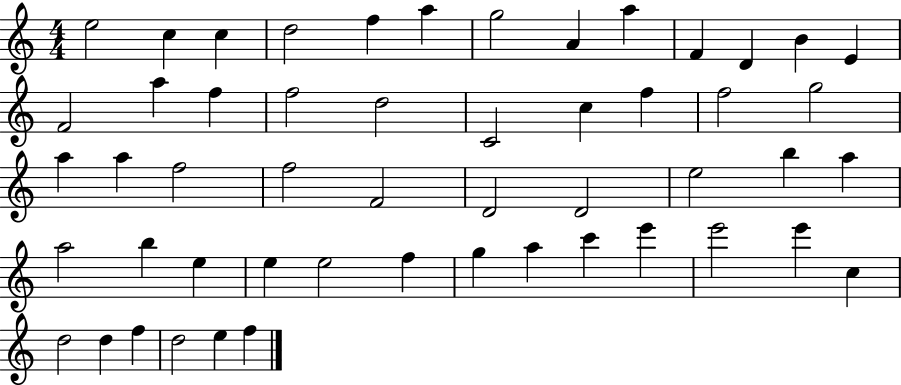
E5/h C5/q C5/q D5/h F5/q A5/q G5/h A4/q A5/q F4/q D4/q B4/q E4/q F4/h A5/q F5/q F5/h D5/h C4/h C5/q F5/q F5/h G5/h A5/q A5/q F5/h F5/h F4/h D4/h D4/h E5/h B5/q A5/q A5/h B5/q E5/q E5/q E5/h F5/q G5/q A5/q C6/q E6/q E6/h E6/q C5/q D5/h D5/q F5/q D5/h E5/q F5/q